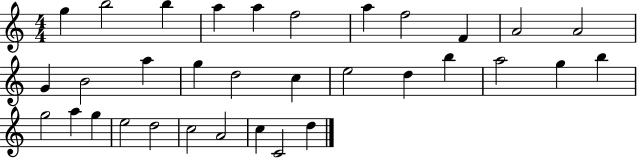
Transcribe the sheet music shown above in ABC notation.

X:1
T:
M:4/4
L:1/8
K:C
g2 b4 b2 | a2 a2 f4 | a2 f4 F2 | A4 A4 |
G2 B4 a2 | g2 d4 c2 | e4 d2 b2 | a4 g2 b2 |
g4 a2 g2 | e4 d4 | c4 A4 | c2 C4 d2 |]